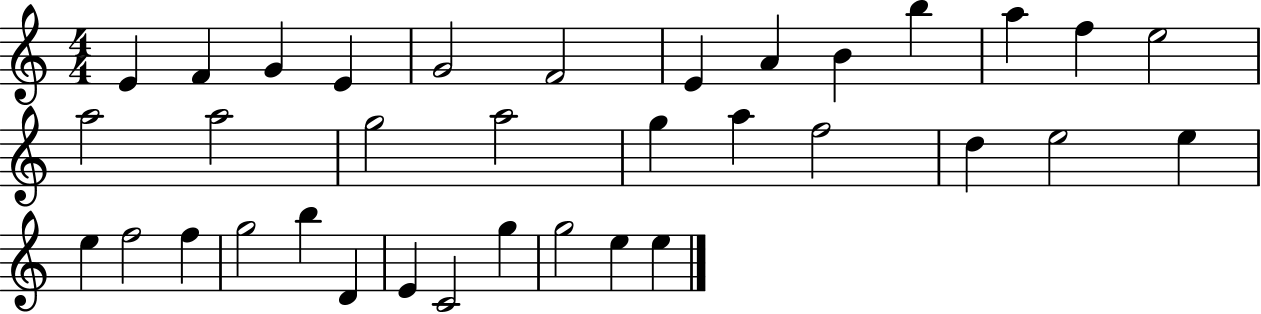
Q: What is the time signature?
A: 4/4